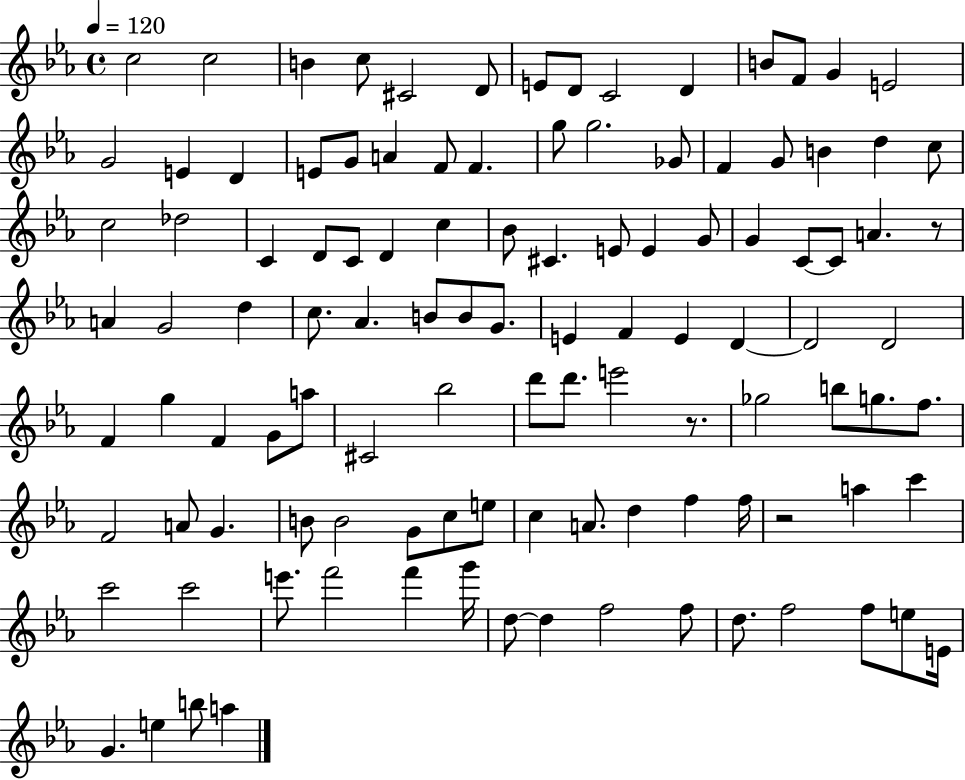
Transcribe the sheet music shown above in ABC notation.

X:1
T:
M:C
L:1/8
Q:1/4=120
K:Eb
c4 c4 | =B2 c ^C4 D | =E D C4 D2 | =B F G2 =E4 |
G4 =E2 D2 | =E G =A2 F F3 | g g6 _G | F2 G =B2 d2 c |
c4 _d4 | C2 D C D2 c2 | B ^C3 =E =E2 G | G2 C- C =A3 z |
=A2 G4 d2 | c3/2 A3 =B =B G3/2 | =E2 F2 =E2 D2- | D4 D4 |
F2 g2 F2 G =a | ^C4 b4 | d' d'3/2 =e'4 z3/2 | _g4 =b =g3/2 f3/2 |
F4 =A G3 | =B =B4 G c =e | c2 =A3/2 d2 f2 f/2 | z4 =a2 c'2 |
c'4 c'4 | =e'3/2 f'4 f'2 g'/2 | d- d2 f4 f | d3/2 f4 f =e =E/2 |
G3 =e2 =b =a2 |]